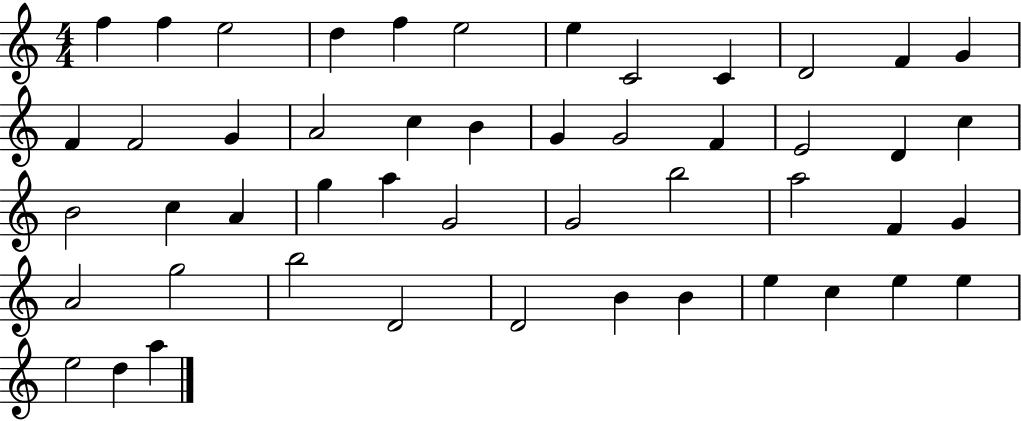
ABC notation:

X:1
T:
M:4/4
L:1/8
K:C
f2 f2 e4 | d2 f2 e4 | e2 C4 C2 | D4 F2 G2 |
F2 F4 G2 | A4 c2 B2 | G2 G4 F2 | E4 D2 c2 |
B4 c2 A2 | g2 a2 G4 | G4 b4 | a4 F2 G2 |
A4 g4 | b4 D4 | D4 B2 B2 | e2 c2 e2 e2 |
e4 d2 a2 |]